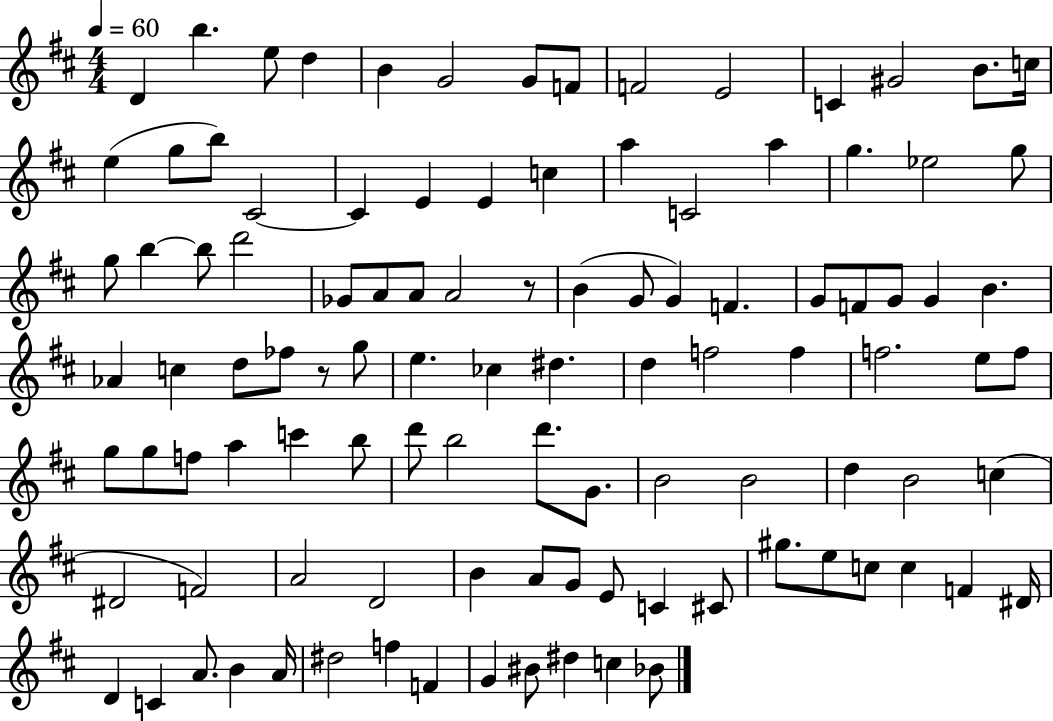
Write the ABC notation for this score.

X:1
T:
M:4/4
L:1/8
Q:1/4=60
K:D
D2 b3 e d2 | B2 G4 G =F | =F4 E4 | =C2 ^G4 B3/2 =c/2 |
(e2 g b) C4- | C2 E2 E2 =c2 | a2 =C4 a2 | g3 _e4 g |
g b2- b d'4 | _G A A A4 z | (B2 G G2) =F3 | G =F G G2 B3 |
_A2 =c2 d _f z g | e3 _c2 ^d3 | d2 =f4 =f2 | =f6 e =f |
g g =f a2 =c'2 b | d' b4 d'3/2 G3/2 | B4 B4 | d2 B4 (=c2 |
^D4 =F4) | A4 D4 | B2 A G E =C2 ^C | ^g3/2 e =c =c2 =F2 ^D/2 |
D2 =C2 A3/2 B2 A/2 | ^d4 =f2 =F2 | G2 ^B ^d2 =c2 _B |]